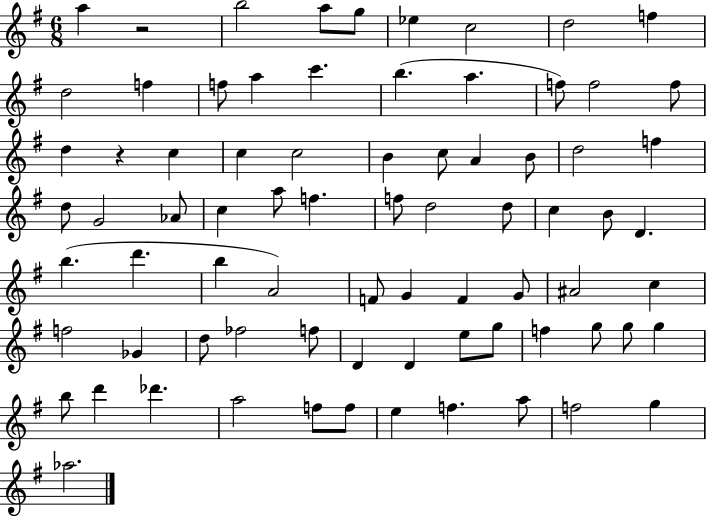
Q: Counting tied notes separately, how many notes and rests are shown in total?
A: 77